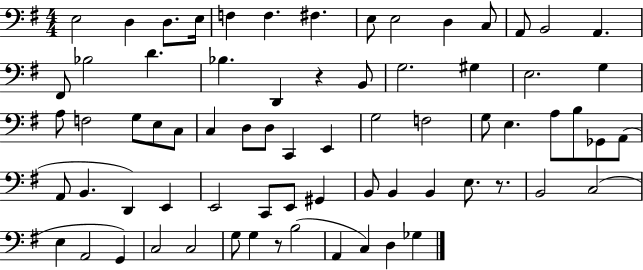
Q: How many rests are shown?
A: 3